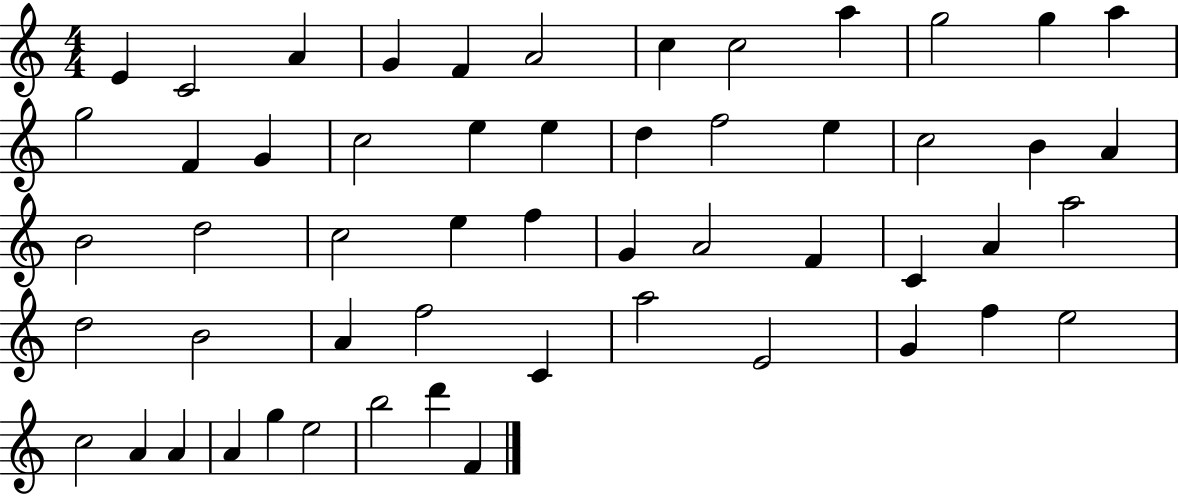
{
  \clef treble
  \numericTimeSignature
  \time 4/4
  \key c \major
  e'4 c'2 a'4 | g'4 f'4 a'2 | c''4 c''2 a''4 | g''2 g''4 a''4 | \break g''2 f'4 g'4 | c''2 e''4 e''4 | d''4 f''2 e''4 | c''2 b'4 a'4 | \break b'2 d''2 | c''2 e''4 f''4 | g'4 a'2 f'4 | c'4 a'4 a''2 | \break d''2 b'2 | a'4 f''2 c'4 | a''2 e'2 | g'4 f''4 e''2 | \break c''2 a'4 a'4 | a'4 g''4 e''2 | b''2 d'''4 f'4 | \bar "|."
}